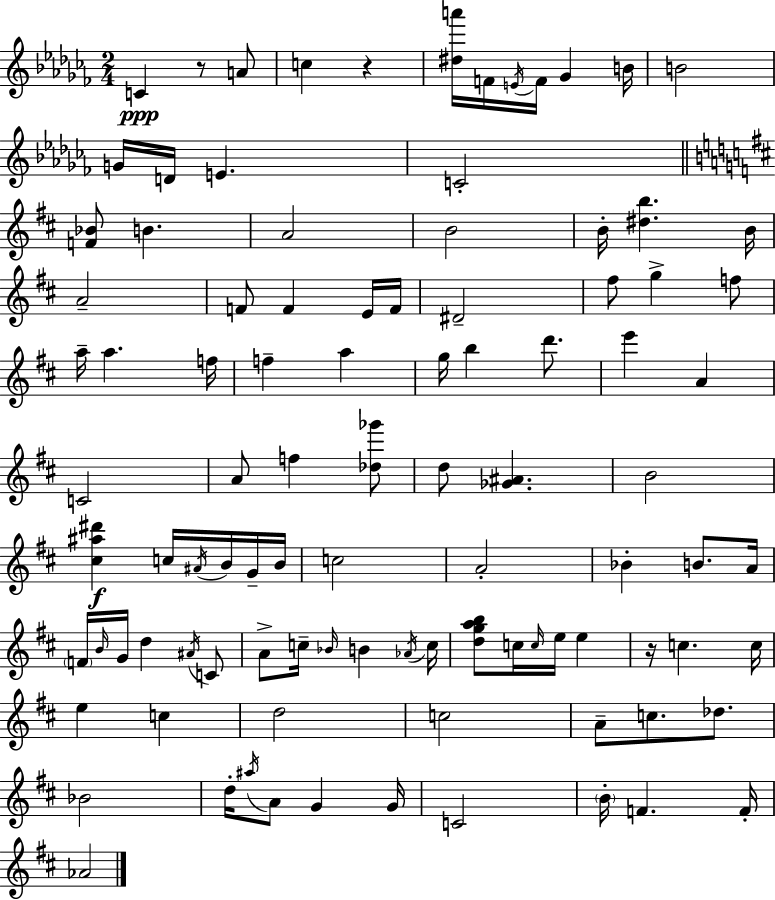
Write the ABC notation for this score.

X:1
T:
M:2/4
L:1/8
K:Abm
!ppp!=C2 z =A | =c2 z2 | [^d=a']/2 =F/2 {/=E/2} =F/2 G2 =B/2 | =B4 |
=G/2 =D/2 =E3 | .=C4 ||
K:D
[=F_B] =B3 | A4 | B4 | .B/2 [^db]3 B/2 |
!tenuto!A4 | =F =F2 E/2 =F/2 | !tenuto!^D4 | f !accent!g2 =f |
!tenuto!a/2 a3 =f/2 | !tenuto!=f2 a2 | g/2 b2 d'3/2 | e'2 A2 |
=C4 | A =f2 [_d_g'] | d [_G^A]3 | B4 |
!f![c^a^d']2 =c/2 {/^A/2} B/2 !tenuto!G/2 B/2 | =c4 | .A4 | ._B2 =B3/2 A/2 |
=F/2 {B/2} G/2 d2 {/^A/2} =C | !accent!A !tenuto!=c/2 {_B/2} =B2 {/_A/2} =c/2 | [dgab] =c/2 {=c/2} e/2 e2 | z/2 =c3 =c/2 |
e2 =c2 | d4 | =c4 | !tenuto!A =c3/2 _d3/2 |
_B4 | .d/2 {/^a/2} =A G2 G/2 | =C4 | .B/2 =F3 .=F/2 |
_A4 |]